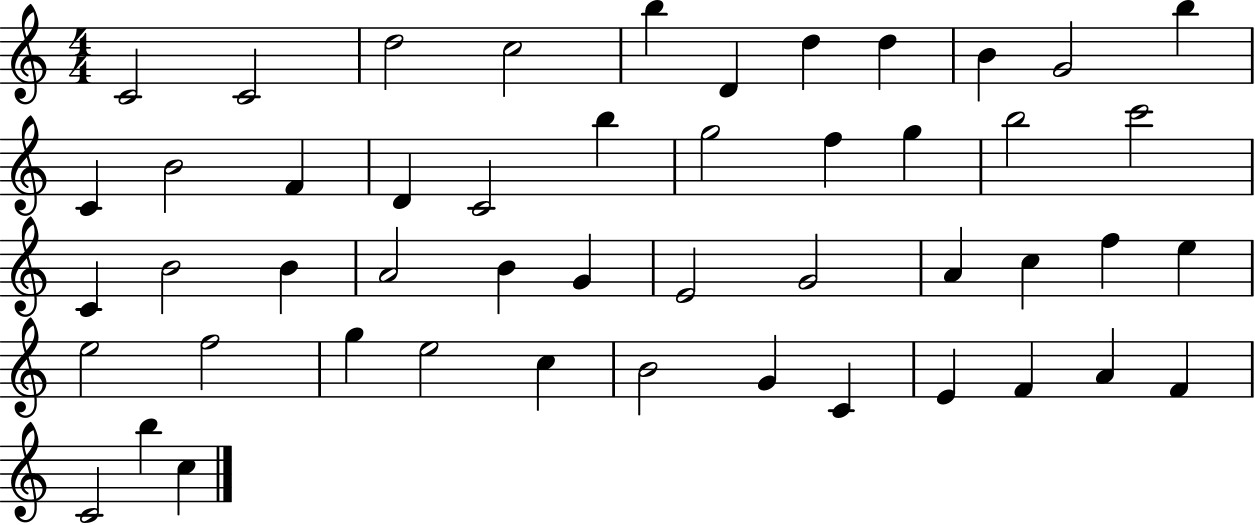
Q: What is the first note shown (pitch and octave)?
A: C4